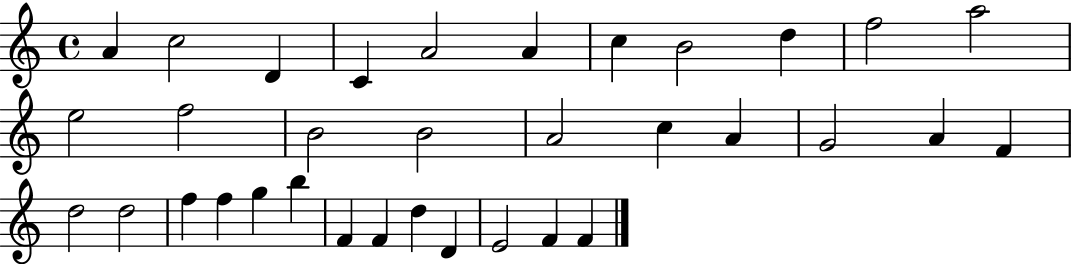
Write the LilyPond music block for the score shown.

{
  \clef treble
  \time 4/4
  \defaultTimeSignature
  \key c \major
  a'4 c''2 d'4 | c'4 a'2 a'4 | c''4 b'2 d''4 | f''2 a''2 | \break e''2 f''2 | b'2 b'2 | a'2 c''4 a'4 | g'2 a'4 f'4 | \break d''2 d''2 | f''4 f''4 g''4 b''4 | f'4 f'4 d''4 d'4 | e'2 f'4 f'4 | \break \bar "|."
}